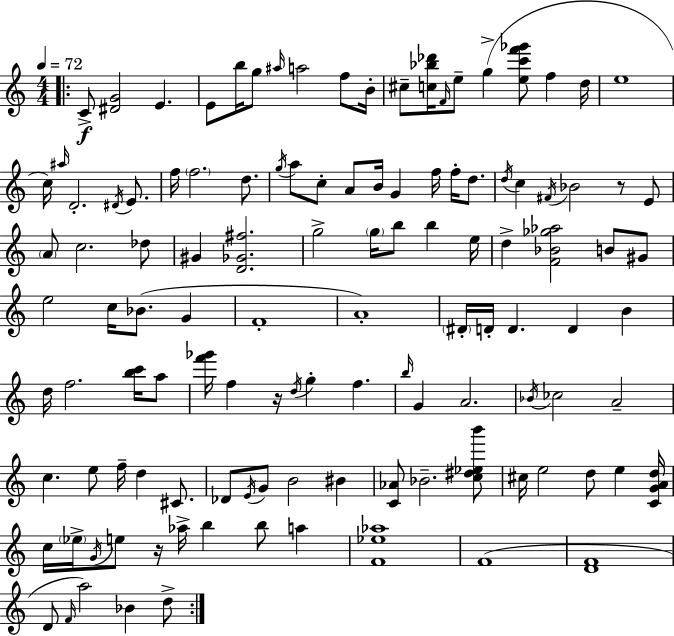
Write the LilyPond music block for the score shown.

{
  \clef treble
  \numericTimeSignature
  \time 4/4
  \key a \minor
  \tempo 4 = 72
  \repeat volta 2 { \bar ".|:" c'8->\f <dis' g'>2 e'4. | e'8 b''16 g''8 \grace { ais''16 } a''2 f''8 b'16-. | cis''8-- <c'' bes'' des'''>16 \grace { f'16 } e''8-- g''4->( <e'' c''' f''' ges'''>8 f''4 d''16 | e''1 | \break c''16) \grace { ais''16 } d'2.-. \acciaccatura { dis'16 } e'8. | f''16 \parenthesize f''2. d''8. | \acciaccatura { g''16 } a''8 c''8-. a'8 b'16 g'4 f''16 f''16-. d''8. | \acciaccatura { d''16 } c''4 \acciaccatura { fis'16 } bes'2 r8 e'8 | \break \parenthesize a'8 c''2. des''8 | gis'4 <d' ges' fis''>2. | g''2-> \parenthesize g''16 b''8 b''4 e''16 | d''4-> <f' bes' ges'' aes''>2 b'8 gis'8 | \break e''2 c''16 bes'8.( g'4 | f'1-. | a'1-.) | \parenthesize dis'16-. d'16-. d'4. d'4 b'4 | \break d''16 f''2. <b'' c'''>16 a''8 | <f''' ges'''>16 f''4 r16 \acciaccatura { d''16 } g''4-. f''4. | \grace { b''16 } g'4 a'2. | \acciaccatura { bes'16 } ces''2 a'2-- | \break c''4. e''8 f''16-- d''4 cis'8. | des'8 \acciaccatura { e'16 } g'8 b'2 bis'4 | <c' aes'>8 bes'2.-- <c'' dis'' ees'' b'''>8 | cis''16 e''2 d''8 e''4 <c' g' a' d''>16 | \break c''16 \parenthesize ees''16-> \acciaccatura { g'16 } e''8 r16 aes''16-> b''4 b''8 a''4 | <f' ees'' aes''>1 | f'1( | <d' f'>1 | \break d'8 \grace { f'16 }) a''2 bes'4 d''8-> | }
}